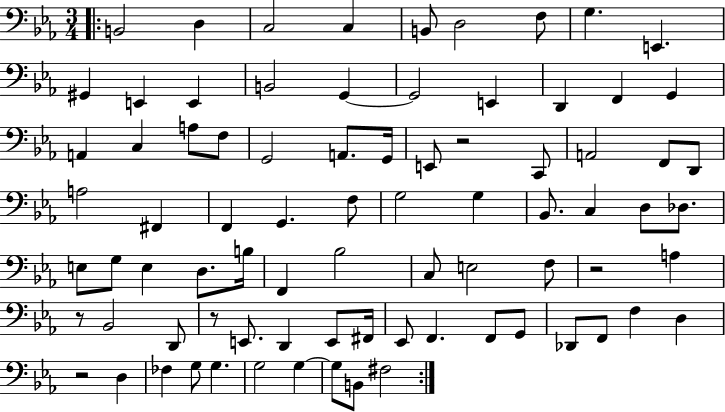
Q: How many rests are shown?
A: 5